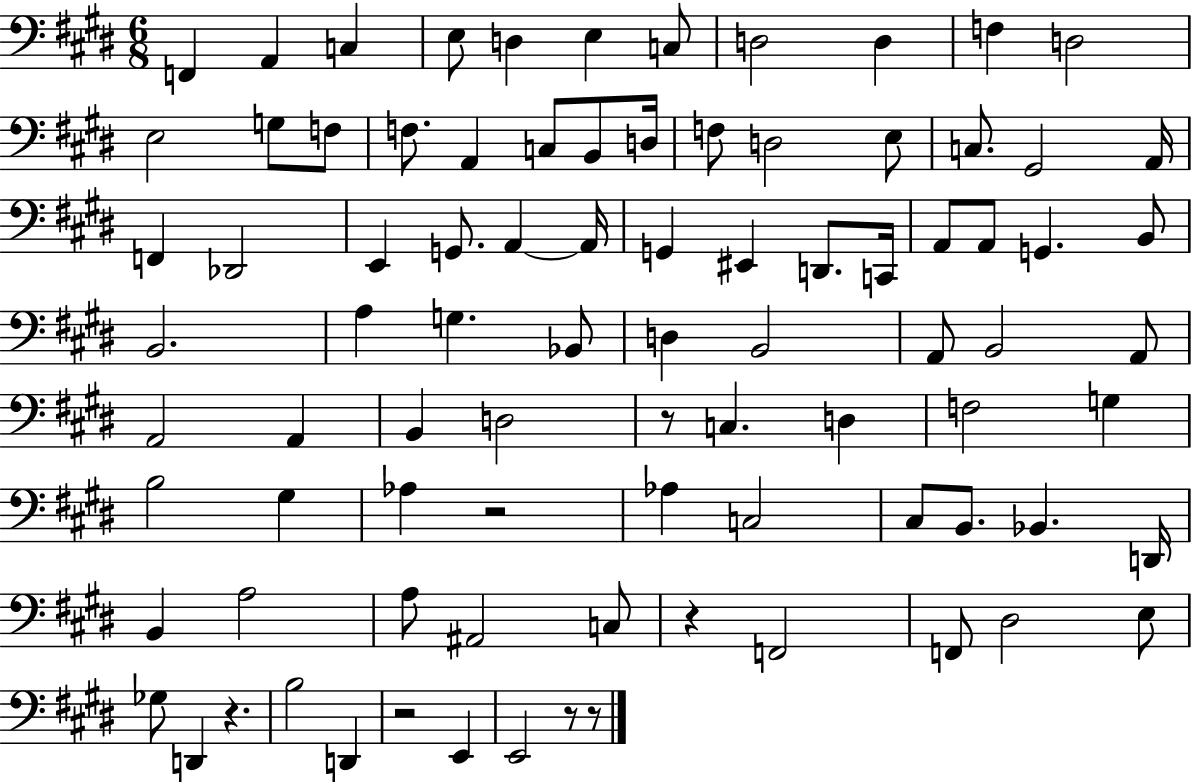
{
  \clef bass
  \numericTimeSignature
  \time 6/8
  \key e \major
  f,4 a,4 c4 | e8 d4 e4 c8 | d2 d4 | f4 d2 | \break e2 g8 f8 | f8. a,4 c8 b,8 d16 | f8 d2 e8 | c8. gis,2 a,16 | \break f,4 des,2 | e,4 g,8. a,4~ a,16 | g,4 eis,4 d,8. c,16 | a,8 a,8 g,4. b,8 | \break b,2. | a4 g4. bes,8 | d4 b,2 | a,8 b,2 a,8 | \break a,2 a,4 | b,4 d2 | r8 c4. d4 | f2 g4 | \break b2 gis4 | aes4 r2 | aes4 c2 | cis8 b,8. bes,4. d,16 | \break b,4 a2 | a8 ais,2 c8 | r4 f,2 | f,8 dis2 e8 | \break ges8 d,4 r4. | b2 d,4 | r2 e,4 | e,2 r8 r8 | \break \bar "|."
}